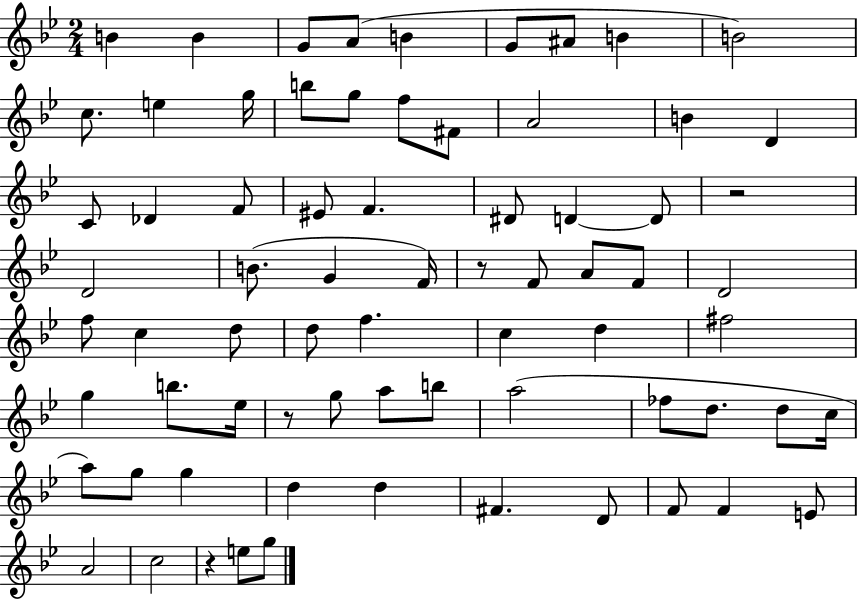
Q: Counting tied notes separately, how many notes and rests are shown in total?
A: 72